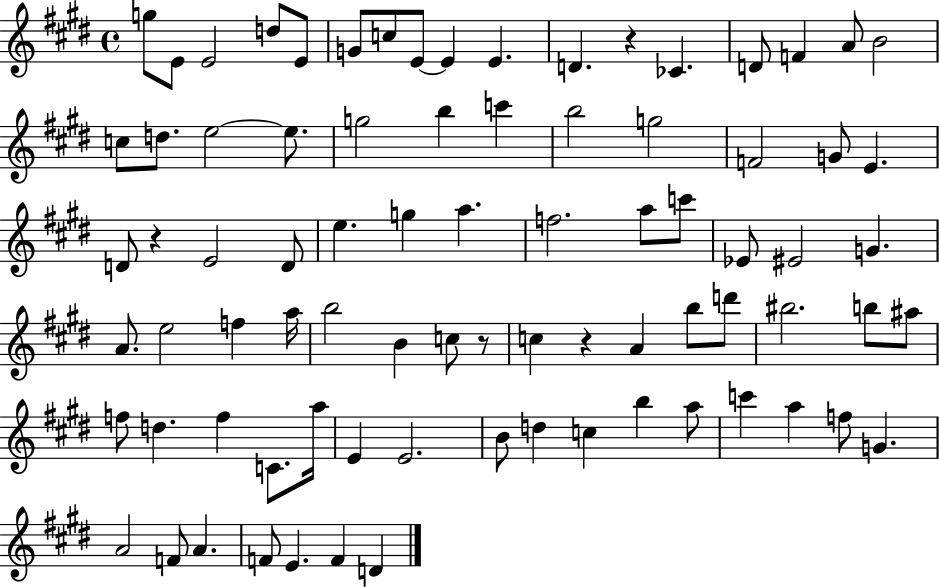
X:1
T:
M:C
L:1/8
K:E
=g E E4 =d E | =G =c E- E2 E3 | =D3 z2 _C3 | =D =F2 A B4 |
=c =d3/2 e4- e3/2 | =g4 b2 =c'2 | b4 =g4 | =F4 =G E3 |
=D z2 E4 =D | e3 =g2 a3 | =f6 a =c' | _E ^E4 =G3 |
A3/2 e4 =f2 a/2 | b4 B2 =c z | =c2 z2 A2 b =d' | ^b6 =b ^a |
=f =d3 =f2 =C3/2 a/2 | E2 E6 | B =d2 =c2 b2 a | =c'2 a2 =f =G3 |
A4 =F A3 | =F E3 =F2 =D2 |]